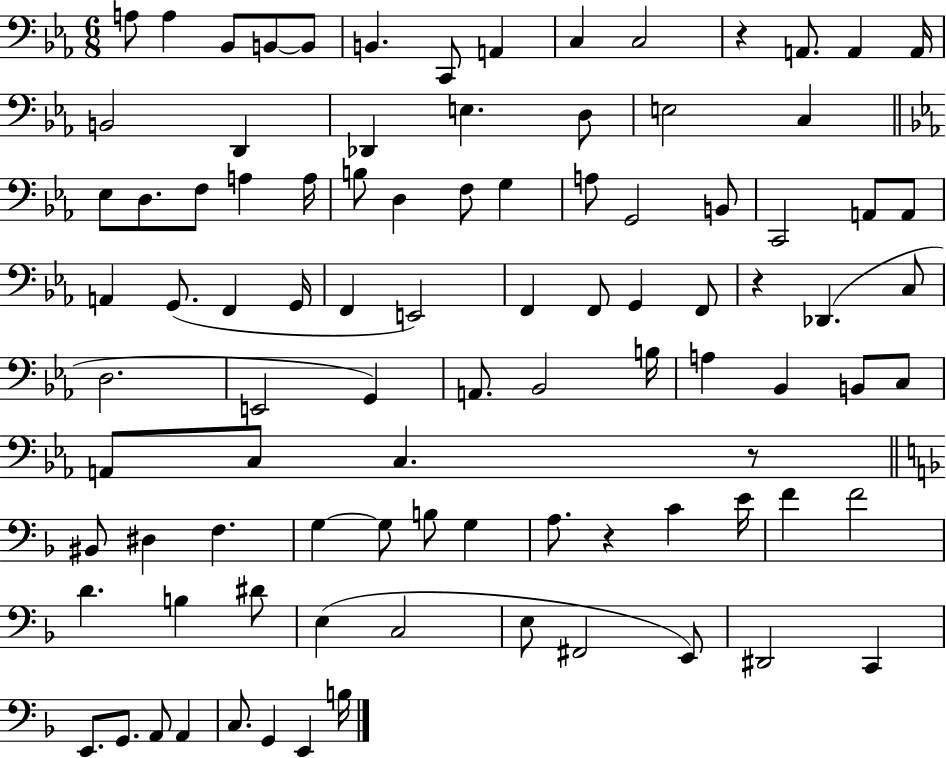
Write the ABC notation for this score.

X:1
T:
M:6/8
L:1/8
K:Eb clef=bass
=A, =A,2 B,, =B,,- =B,, | =B,,3 C,, =A,,2 | C,2 C,4 | z2 =A,,3/2 =A,,2 =A,,/2 |
=B,,4 D,,2 | _D,,2 =E,3 =D, | =E,4 C,2 ||
K:Cm clef=bass
E, D,3/2 F, =A,2 =A,/2 | =B, D,2 F, G,2 | =A, G,,4 =B,, | C,,4 =A,, =A,, |
=A,,2 (G,,3/2 F,,2 G,,/2 | F,,2 =E,,4) | F,,2 F,, G,,2 F,, | z2 (_D,,3 C, |
D,6 | =E,,4 G,,2) | =A,,3/2 B,,4 =B,/2 | =A,2 B,,2 =B,, C, |
=A,, C, C,3 z ||
K:F clef=bass
^B,, ^D,2 F,3 | G,2- G, =B, G,2 | A,3/2 z2 C2 E/2 | F2 F4 |
D3 =B,2 ^D | (E,2 C,4 | E, ^F,,4 E,,) | ^D,,4 C,,2 |
E,,3/2 G,,3/2 A,, A,,2 | C,3/2 G,,2 E,,2 =B,/2 |]